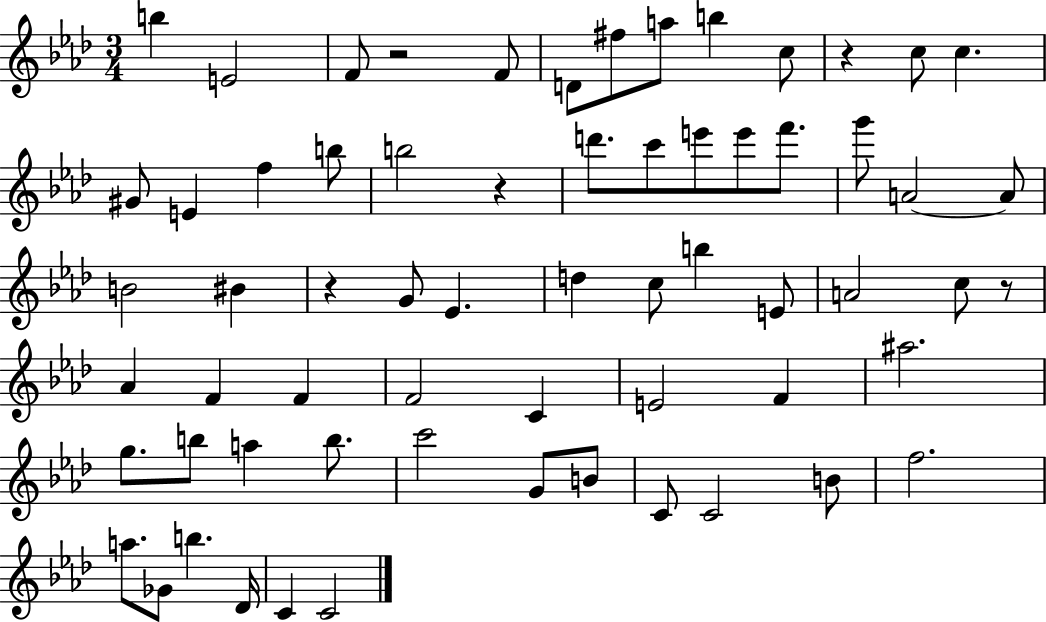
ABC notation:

X:1
T:
M:3/4
L:1/8
K:Ab
=b2 =E4 | F z4 F | =D ^f =a =b2 c | z2 c c3 |
^G =E2 f2 =b | =b4 z2 | =d'3/2 c' =e' =e' f'3/2 | g' =A4- =A |
=B4 ^B2 | z2 G E3 | =d2 c =b2 =E | =A4 c z |
A2 F2 F2 | F4 C2 | =E4 F2 | ^a6 |
g3/2 =b =a2 =b3/2 | c'4 G =B | C C4 =B | f6 |
=a3/2 _G =b3 D/2 | C2 C4 |]